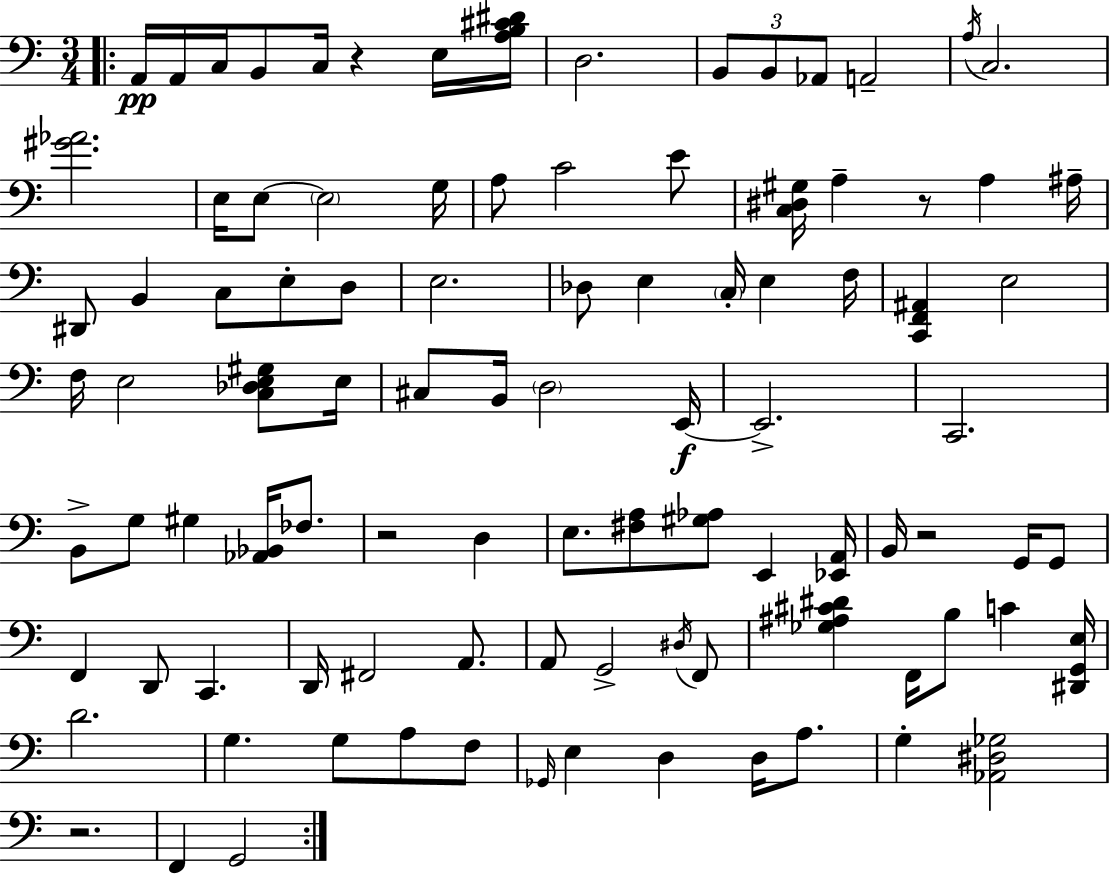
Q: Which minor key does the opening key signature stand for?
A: A minor